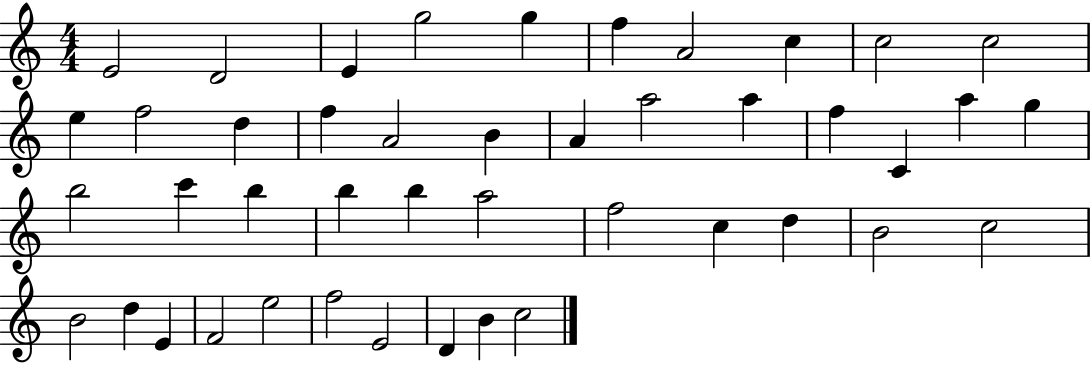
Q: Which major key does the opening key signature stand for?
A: C major